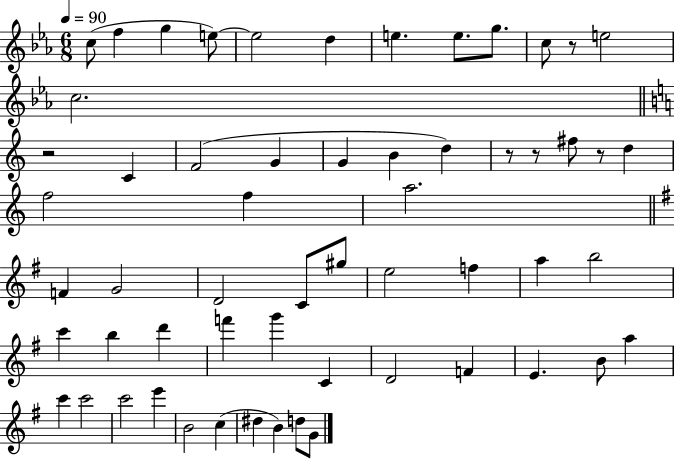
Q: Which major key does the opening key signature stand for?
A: Eb major